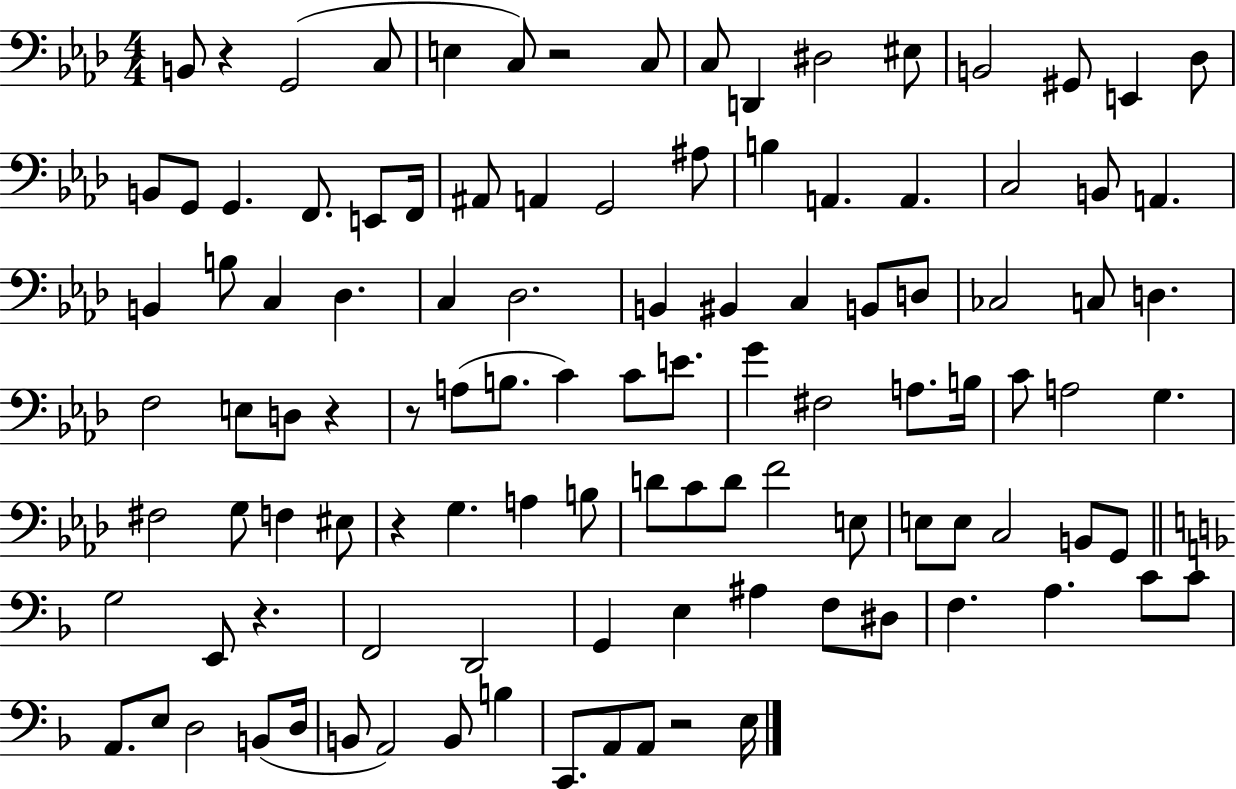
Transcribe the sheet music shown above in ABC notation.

X:1
T:
M:4/4
L:1/8
K:Ab clef=bass
=B,, z2 (G,,4 C, | =E,2 C,) z4 C, | C, =D,,2 ^D,4 ^E, | =B,,4 ^G,, =E,,2 D, |
=B,, G,, G,,3 F,,3/2 =E,, F,,/2 | ^A,, =A,,2 G,,4 ^A, | =B,2 =A,,3 =A,,3 | C,4 =B,, =A,,3 |
=B,,2 =B, C,2 D,3 | C,2 D,6 | =B,,2 ^B,,2 C,2 =B,, =D, | _C,4 =C, =D,3 |
F,4 =E, =D, z2 | z (=A, =B,3/2 C2) C =E3/2 | G2 ^F,4 =A,3/2 =B,/2 | C =A,4 G,3 |
^F,4 G, =F,2 ^E, | z2 G,3 =A,2 =B, | =D C =D F4 =E, | =E, =E, C,4 =B,, G,, ||
K:F clef=bass
G,4 E,, z3 | F,,4 D,,4 | G,,2 E,2 ^A,2 F, ^D, | F,3 A,3 C C |
A,,3/2 E, D,4 (=B,, D,/2 | =B,, A,,4) =B,, =B,2 | C,,3/2 A,, A,, z4 E,/2 |]